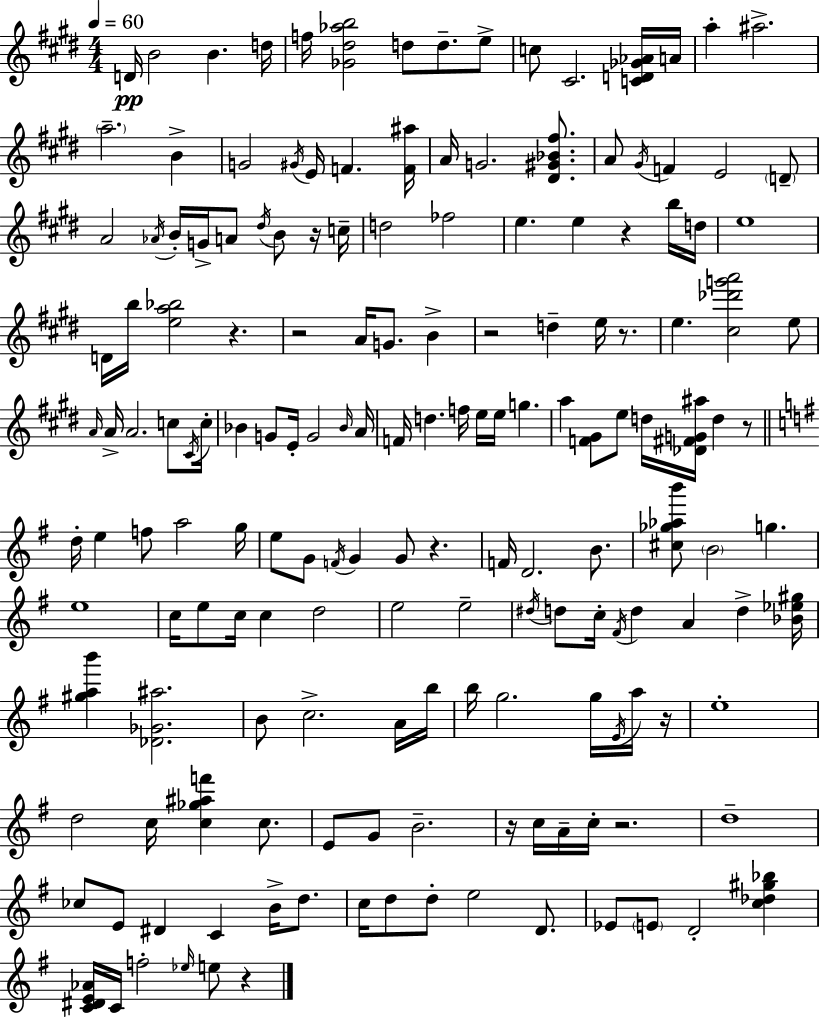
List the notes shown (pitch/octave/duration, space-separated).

D4/s B4/h B4/q. D5/s F5/s [Gb4,D#5,Ab5,B5]/h D5/e D5/e. E5/e C5/e C#4/h. [C4,D4,Gb4,Ab4]/s A4/s A5/q A#5/h. A5/h. B4/q G4/h {G#4/s} E4/s F4/q. [F4,A#5]/s A4/s G4/h. [D#4,G#4,Bb4,F#5]/e. A4/e {G#4/s} F4/q E4/h D4/e A4/h {Ab4/s} B4/s G4/s A4/e {D#5/s} B4/e R/s C5/s D5/h Fb5/h E5/q. E5/q R/q B5/s D5/s E5/w D4/s B5/s [E5,A5,Bb5]/h R/q. R/h A4/s G4/e. B4/q R/h D5/q E5/s R/e. E5/q. [C#5,Db6,G6,A6]/h E5/e {A4/s} A4/s A4/h. C5/e {C#4/s} C5/s Bb4/q G4/e E4/s G4/h {Bb4/s} A4/s F4/s D5/q. F5/s E5/s E5/s G5/q. A5/q [F4,G#4]/e E5/e D5/s [Db4,F#4,G4,A#5]/s D5/q R/e D5/s E5/q F5/e A5/h G5/s E5/e G4/e {F4/s} G4/q G4/e R/q. F4/s D4/h. B4/e. [C#5,Gb5,Ab5,B6]/e B4/h G5/q. E5/w C5/s E5/e C5/s C5/q D5/h E5/h E5/h {D#5/s} D5/e C5/s {F#4/s} D5/q A4/q D5/q [Bb4,Eb5,G#5]/s [G#5,A5,B6]/q [Db4,Gb4,A#5]/h. B4/e C5/h. A4/s B5/s B5/s G5/h. G5/s {E4/s} A5/s R/s E5/w D5/h C5/s [C5,Gb5,A#5,F6]/q C5/e. E4/e G4/e B4/h. R/s C5/s A4/s C5/s R/h. D5/w Cb5/e E4/e D#4/q C4/q B4/s D5/e. C5/s D5/e D5/e E5/h D4/e. Eb4/e E4/e D4/h [C5,Db5,G#5,Bb5]/q [C4,D#4,E4,Ab4]/s C4/s F5/h {Eb5/s} E5/e R/q